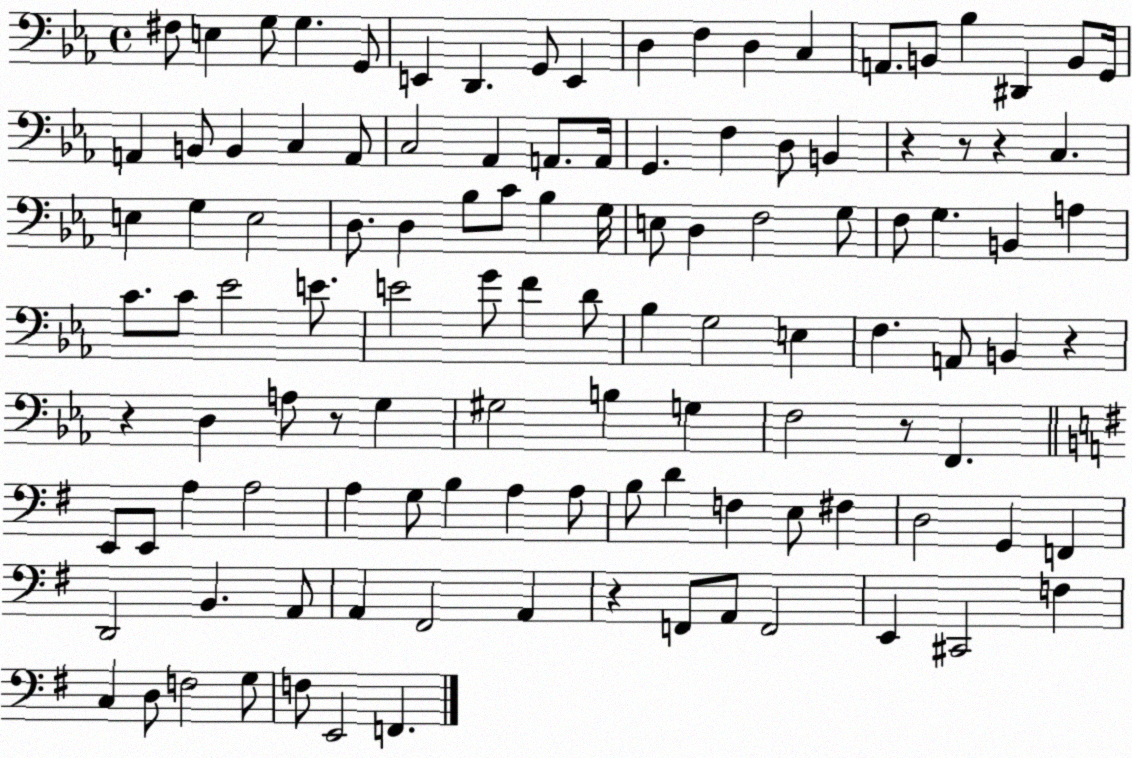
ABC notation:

X:1
T:
M:C
L:1/8
K:Eb clef=bass
^F, =E,2 G, G,3 G,, | =E,,2 D,,3 G,, =E,,2 | D,2 F,2 D,2 C,2 | =A,,3/2 =B,, _B,2 ^D,,2 =B,, G,,/2 |
=A,,2 =B,, =B,,2 C,2 =A,, | C,4 A,,2 =A,,3/2 =A,,/2 | G,,3 F,2 D, =B,,2 | z2 z z2 C,3 |
=E,2 G,2 =E,4 | D,3/2 D,2 B, C B,2 G,/2 | =E, D,2 F,4 G, | F, G,3 =B,,2 =A,2 |
C3/2 C E4 =E3/2 | =E4 G F2 D | B,2 G,4 =E,2 | F,3 =A,, =B,,2 z2 |
z2 D,2 =A, z G,2 | ^G,4 =B,2 =G,2 | F,4 z F,,3 ||
K:G clef=bass
E,, E,, A,2 A,4 | A,2 G, B,2 A,2 A, | B, D2 =F,2 E, ^F,2 | D,4 G,,2 =F,,2 |
D,,4 B,,3 A,, | A,,2 F,,4 A,,2 | z2 =F,, A,, =F,,4 | E,,2 ^C,,4 =F,2 |
C,2 D, =F,4 G, | =F, E,,4 =F,,3 |]